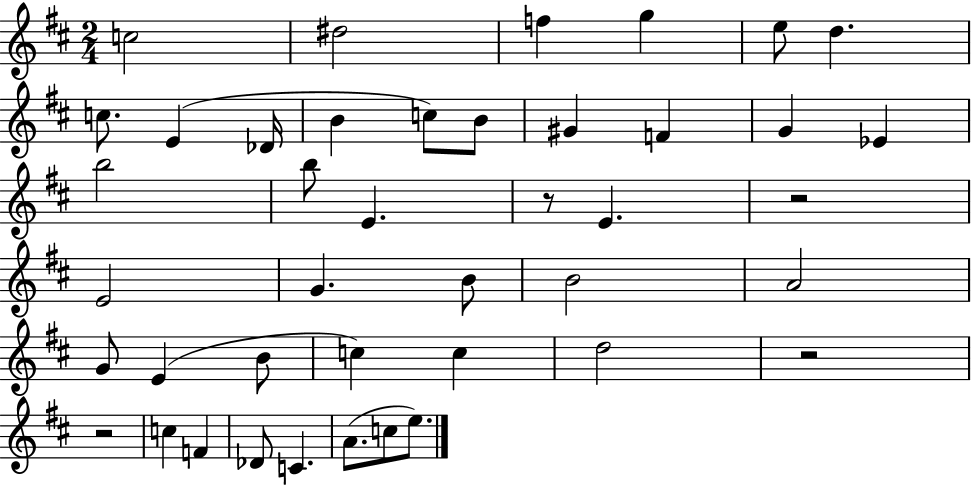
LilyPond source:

{
  \clef treble
  \numericTimeSignature
  \time 2/4
  \key d \major
  c''2 | dis''2 | f''4 g''4 | e''8 d''4. | \break c''8. e'4( des'16 | b'4 c''8) b'8 | gis'4 f'4 | g'4 ees'4 | \break b''2 | b''8 e'4. | r8 e'4. | r2 | \break e'2 | g'4. b'8 | b'2 | a'2 | \break g'8 e'4( b'8 | c''4) c''4 | d''2 | r2 | \break r2 | c''4 f'4 | des'8 c'4. | a'8.( c''8 e''8.) | \break \bar "|."
}